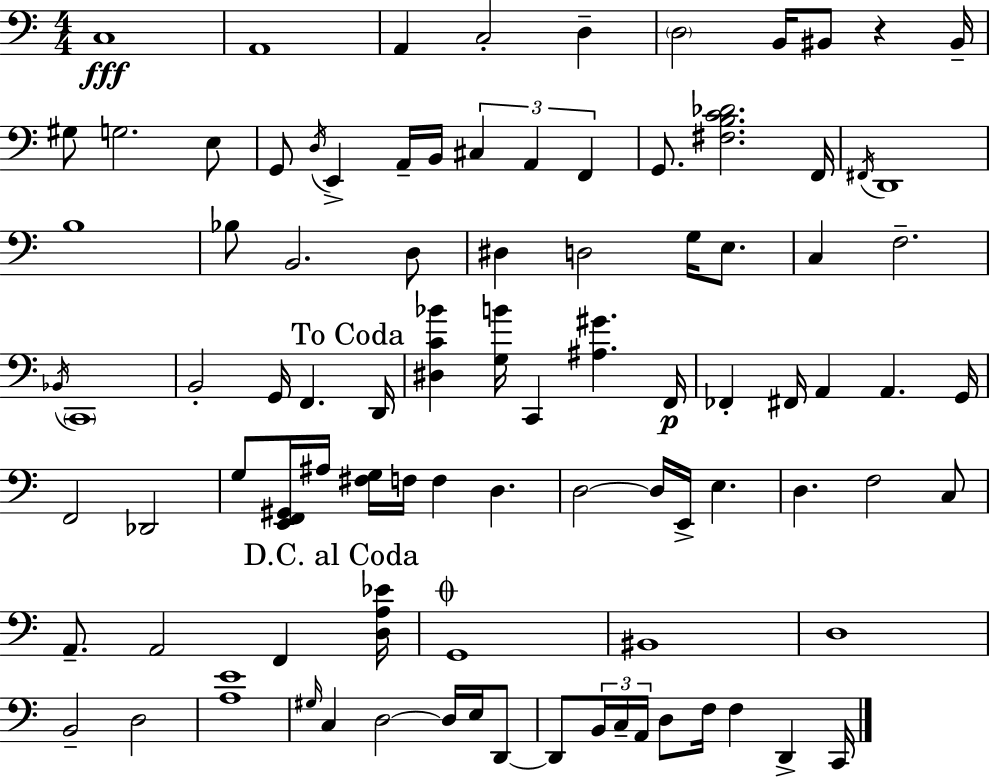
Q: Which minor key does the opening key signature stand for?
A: A minor